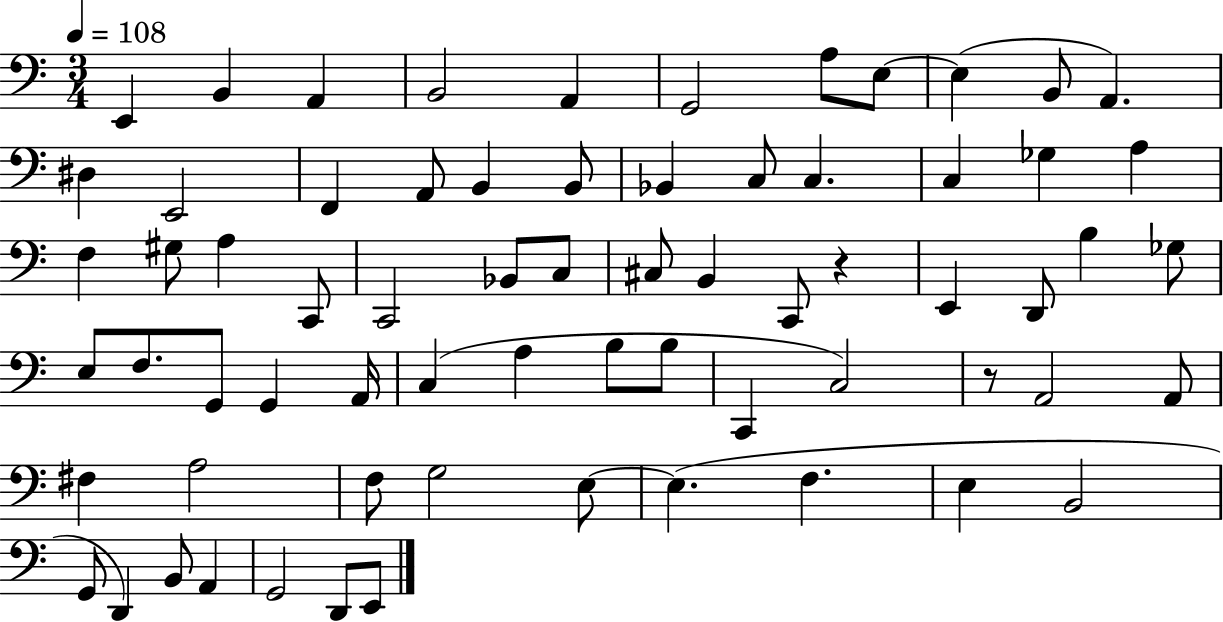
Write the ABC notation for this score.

X:1
T:
M:3/4
L:1/8
Q:1/4=108
K:C clef=bass
E,,2 B,,2 A,,2 | B,,4 A,,2 | G,,4 A, E,- | (E,2 B,, A,,3) |
^D,2 E,,4 | F,,2 A,, B,,2 B,, | _B,,2 C, C,3 | C,2 _G,2 A,2 |
F,2 ^G, A,2 C,, | C,,4 _B,, C, | ^C, B,,2 =C,, z2 | E,,2 D,, B,2 _G, |
E, F,3/2 G,, G,,2 A,,/2 | (C,2 A,2 B, B, | C,,2 C,4) | z A,,4 A,, |
^F,2 A,4 | F, G,4 E,- | (E,3 F,3 | E,2 B,,4 |
G,, D,,2) B,, A,,2 | G,,4 D,, E,, |]